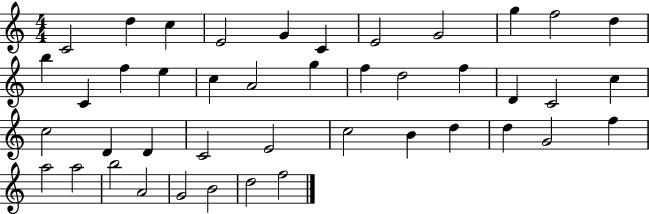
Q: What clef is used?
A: treble